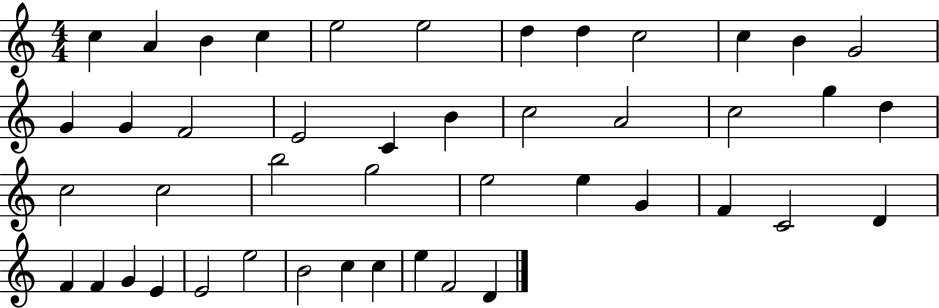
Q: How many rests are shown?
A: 0